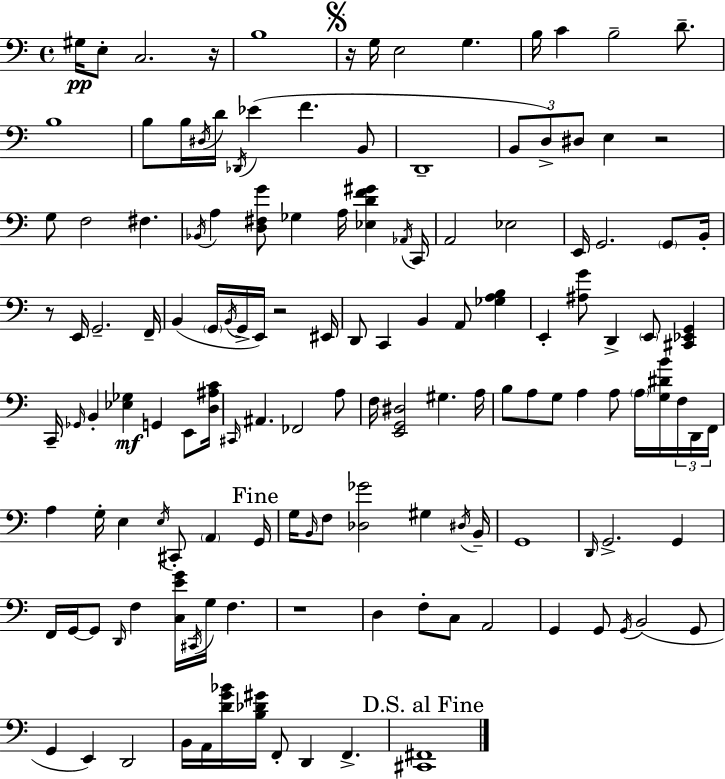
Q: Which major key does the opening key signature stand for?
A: C major